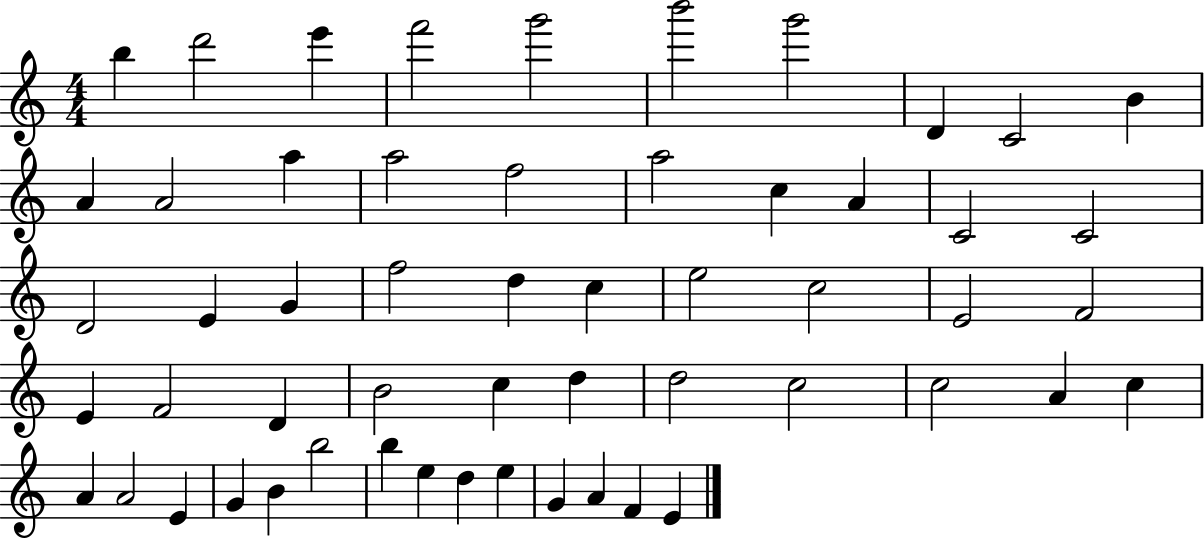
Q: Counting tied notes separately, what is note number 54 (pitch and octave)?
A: F4